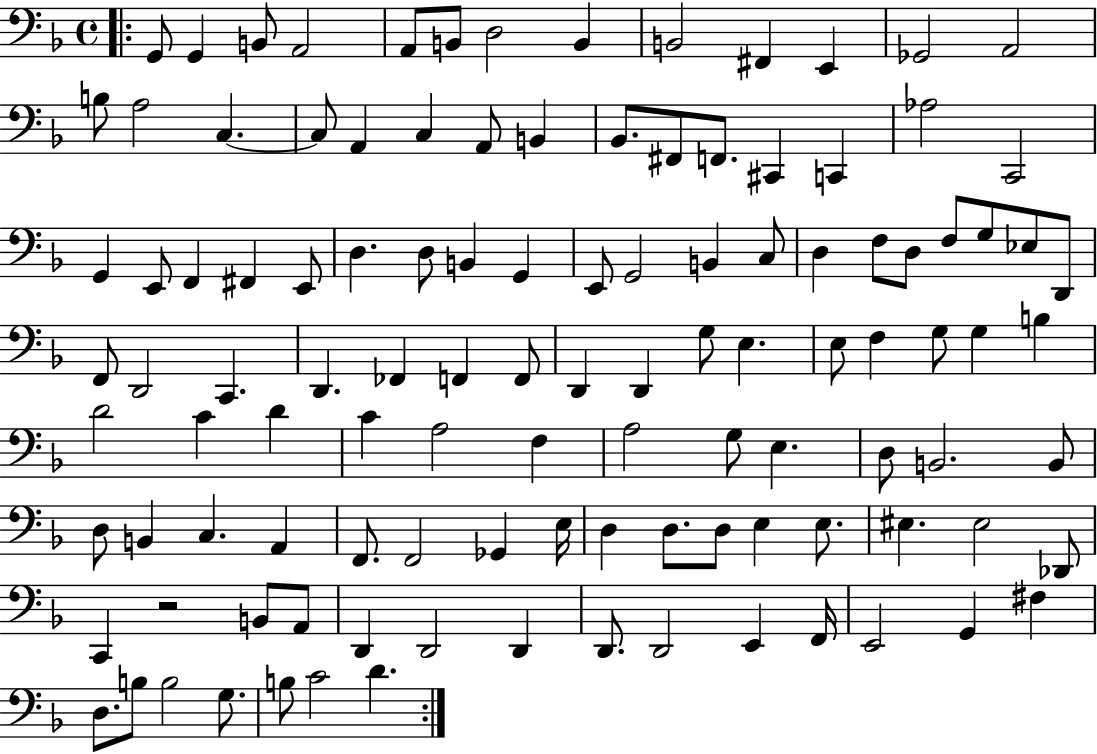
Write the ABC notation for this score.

X:1
T:
M:C
L:1/8
K:F clef=bass
|: G,, G,,2 =B,, A,,4 | A,, =B,, D,4 =B,,2 | =B,,4 ^F,,2 E,,2 | _G,,4 A,,4 |
=B, A,4 C,3- | C, A,,2 C,2 A,, =B,,2 | B,,3/2 ^F,, =F,,3/2 ^C,,2 =C,,2 | _A,4 C,,4 |
G,,2 E,, F,,2 ^F,,2 E,, | D,3 D, =B,,2 G,,2 | E,, G,,4 =B,,2 C, | D,2 F, D, F, G, _E, D,, |
F,, D,,4 C,,3 | D,,3 _F,,2 =F,,2 =F,, | D,,2 D,,2 G, E,3 | E, F,2 G, G,2 =B,2 |
D4 C2 D2 | C2 A,4 F,2 | A,4 G, E,3 | D, =B,,6 =B,, |
D, =B,,2 C,3 A,,2 | F,,3/2 F,,4 _G,,2 E,/2 | D,2 D,3/2 D, E,2 E,3/2 | ^E,3 ^E,4 _D,, |
C,,2 z4 =B,, A,, | D,,2 D,,4 D,,2 | D,,3/2 D,,4 E,,2 F,,/2 | E,,4 G,,2 ^F,2 |
D,3/2 =B, =B,4 G,3/2 | =B, C4 D3 :|